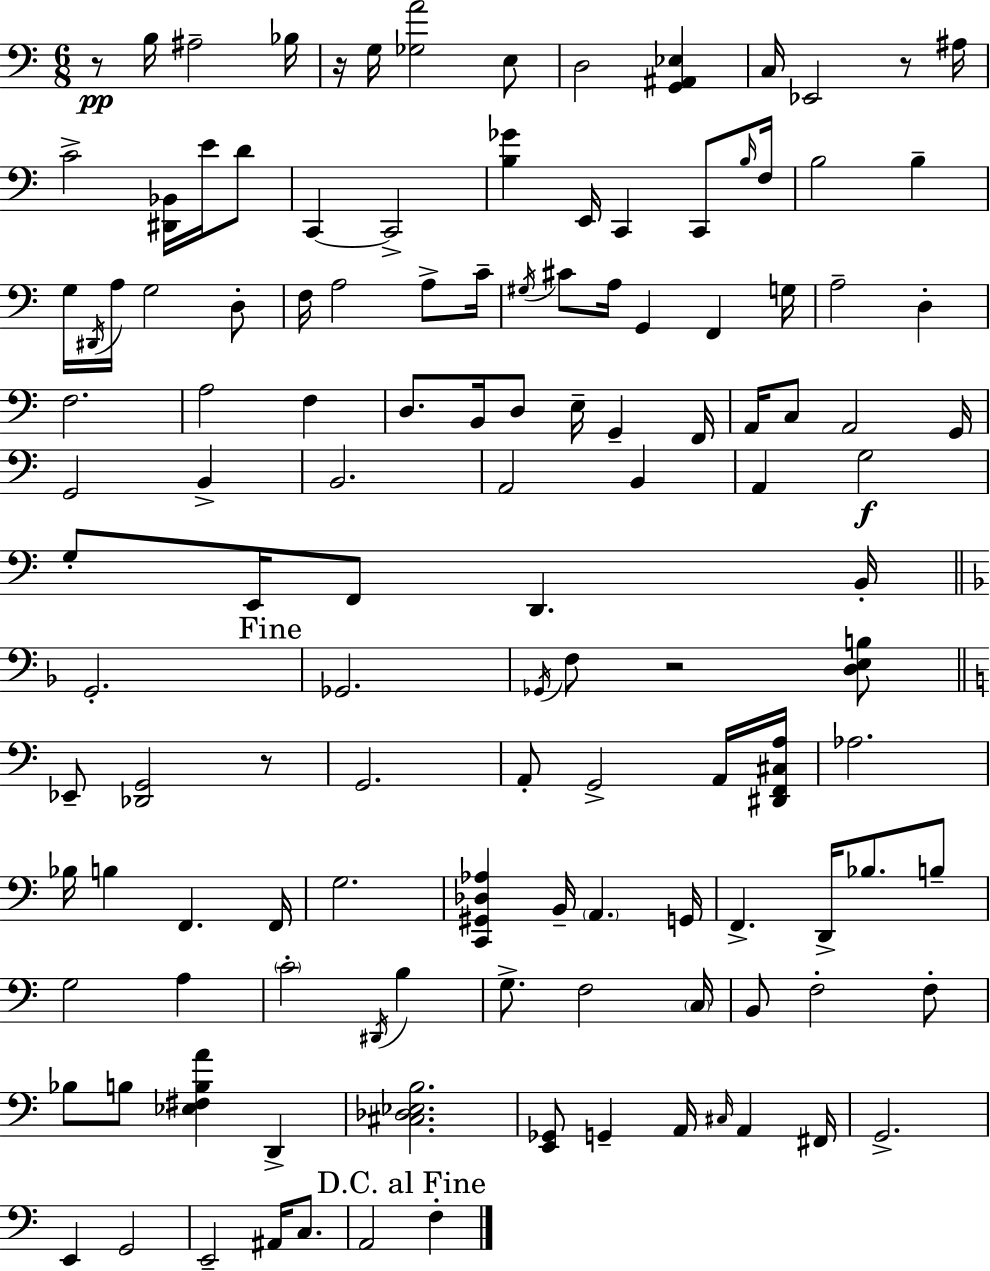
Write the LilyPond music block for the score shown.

{
  \clef bass
  \numericTimeSignature
  \time 6/8
  \key a \minor
  r8\pp b16 ais2-- bes16 | r16 g16 <ges a'>2 e8 | d2 <g, ais, ees>4 | c16 ees,2 r8 ais16 | \break c'2-> <dis, bes,>16 e'16 d'8 | c,4~ c,2-> | <b ges'>4 e,16 c,4 c,8 \grace { b16 } f16 | b2 b4-- | \break g16 \acciaccatura { dis,16 } a16 g2 d8-. | f16 a2 a8-> c'16-- | \acciaccatura { gis16 } cis'8 a16 g,4 f,4 g16 | a2-- d4-. | \break f2. | a2 f4 | d8. b,16 d8 e16-- g,4-- f,16 | a,16 c8 a,2 g,16 | \break g,2 b,4-> | b,2. | a,2 b,4 | a,4 g2\f | \break g8-. e,16 f,8 d,4. b,16-. | \bar "||" \break \key f \major g,2.-. | \once \override Score.RehearsalMark.break-visibility = #begin-of-line-invisible \once \override Score.RehearsalMark.self-alignment-X = #RIGHT \mark "Fine" ges,2. | \acciaccatura { ges,16 } f8 r2 <d e b>8 | \bar "||" \break \key c \major ees,8-- <des, g,>2 r8 | g,2. | a,8-. g,2-> a,16 <dis, f, cis a>16 | aes2. | \break bes16 b4 f,4. f,16 | g2. | <c, gis, des aes>4 b,16-- \parenthesize a,4. g,16 | f,4.-> d,16-> bes8. b8-- | \break g2 a4 | \parenthesize c'2-. \acciaccatura { dis,16 } b4 | g8.-> f2 \parenthesize c16 | b,8 f2-. f8-. | \break bes8 b8 <ees fis b a'>4 d,4-> | <cis des ees b>2. | <e, ges,>8 g,4-- a,16 \grace { cis16 } a,4 fis,16 | g,2.-> | \break e,4 g,2 | e,2-- ais,16 c8. | a,2 f4-. | \once \override Score.RehearsalMark.break-visibility = #begin-of-line-invisible \once \override Score.RehearsalMark.self-alignment-X = #RIGHT \mark "D.C. al Fine" \bar "|."
}